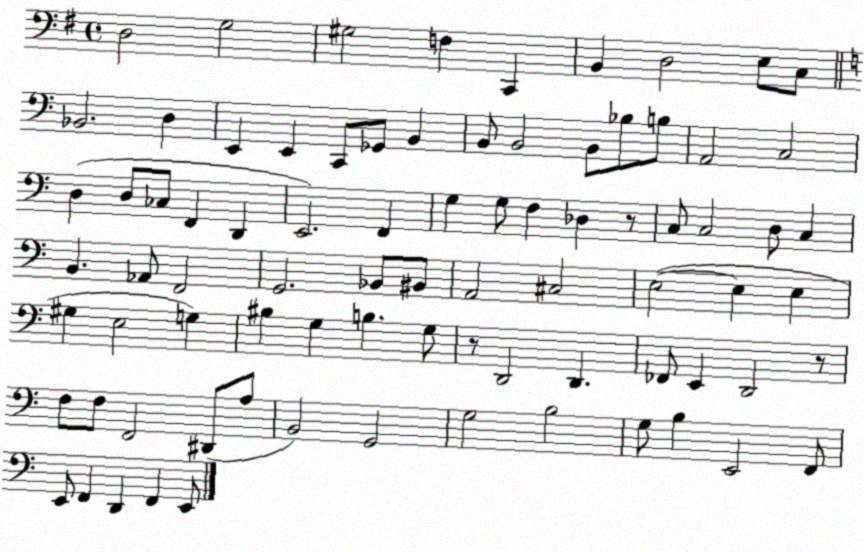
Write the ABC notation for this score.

X:1
T:
M:C
L:1/8
K:G clef=bass
D,4 G,4 | ^G,4 =F,2 C,,2 | B,,2 D,4 E, C, ||
K:C clef=bass
_B,,6 D,2 | E,,2 E,,2 C,, _G,, B,,2 | B,, B,,4 B,, _B, =B, | A,,4 C,4 |
(D,2 D, _C, F,,2 D,,2 | E,,6) F,,2 | G,2 G, F,2 _D,2 z | C, C,4 D, C,2 |
B,,3 _A,, F,,4 | G,,6 _B,, ^B,, | A,,4 ^C,4 | (E,4- E,2 E,2 |
^G,2 E,4 =G,2) | ^B,2 G,2 =B,3 G, | z D,,4 D,,3 | _F,, E,,2 D,,4 z |
F, F, F,,4 (^D,, A, | B,,4) G,,4 | G,4 B,4 | G, B,2 E,,4 F,, |
E,, F,,2 D,,2 F,,2 E,, |]